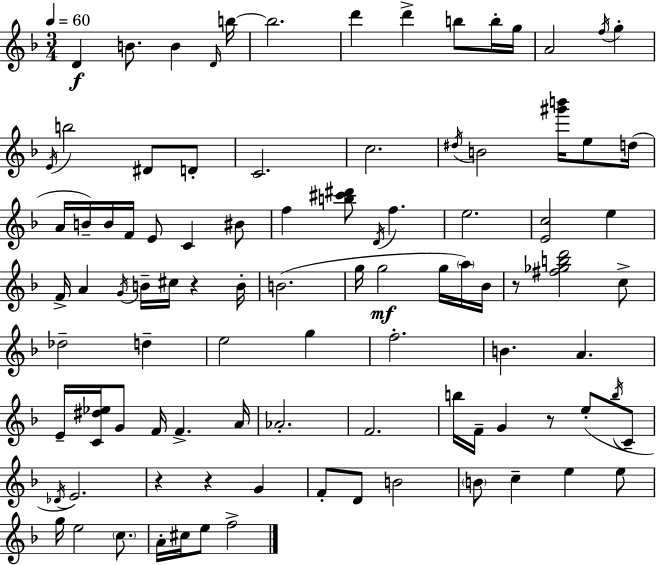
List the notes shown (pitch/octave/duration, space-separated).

D4/q B4/e. B4/q {D4/s} B5/s B5/h. D6/q D6/q B5/e B5/s G5/s A4/h {F5/s} G5/q {E4/s} B5/h D#4/e D4/e C4/h. C5/h. {D#5/s} B4/h [G#6,B6]/s E5/e D5/s A4/s B4/s B4/s F4/s E4/e C4/q B#4/e F5/q [B5,C#6,D#6]/e {D4/s} F5/q. E5/h. [E4,C5]/h E5/q F4/s A4/q {G4/s} B4/s C#5/s R/q B4/s B4/h. G5/s G5/h G5/s A5/s Bb4/s R/e [F#5,Gb5,B5,D6]/h C5/e Db5/h D5/q E5/h G5/q F5/h. B4/q. A4/q. E4/s [C4,D#5,Eb5]/s G4/e F4/s F4/q. A4/s Ab4/h. F4/h. B5/s F4/s G4/q R/e E5/e {B5/s} C4/e {Db4/s} E4/h. R/q R/q G4/q F4/e D4/e B4/h B4/e C5/q E5/q E5/e G5/s E5/h C5/e. A4/s C#5/s E5/e F5/h